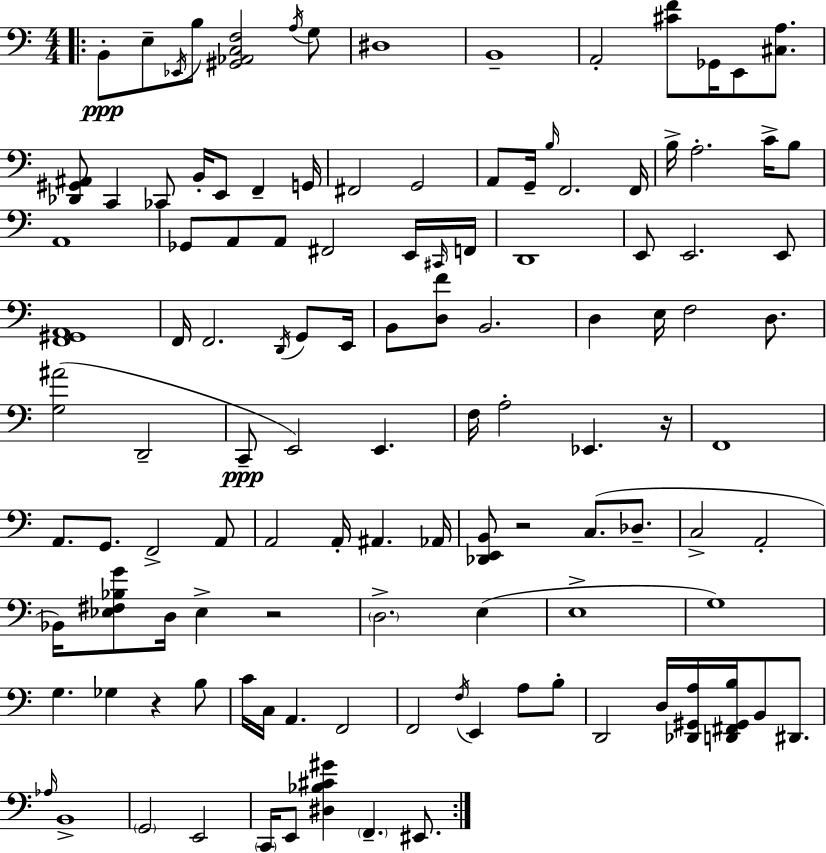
B2/e E3/e {Eb2/s} B3/e [G#2,Ab2,C3,F3]/h {A3/s} G3/e D#3/w B2/w A2/h [C#4,F4]/e Gb2/s E2/e [C#3,A3]/e. [Db2,G#2,A#2]/e C2/q Cb2/e B2/s E2/e F2/q G2/s F#2/h G2/h A2/e G2/s {B3/s} F2/h. F2/s B3/s A3/h. C4/s B3/e A2/w Gb2/e A2/e A2/e F#2/h E2/s {C#2/s} F2/s D2/w E2/e E2/h. E2/e [F2,G#2,A2]/w F2/s F2/h. {D2/s} G2/e E2/s B2/e [D3,F4]/e B2/h. D3/q E3/s F3/h D3/e. [G3,A#4]/h D2/h C2/e E2/h E2/q. F3/s A3/h Eb2/q. R/s F2/w A2/e. G2/e. F2/h A2/e A2/h A2/s A#2/q. Ab2/s [Db2,E2,B2]/e R/h C3/e. Db3/e. C3/h A2/h Bb2/s [Eb3,F#3,Bb3,G4]/e D3/s Eb3/q R/h D3/h. E3/q E3/w G3/w G3/q. Gb3/q R/q B3/e C4/s C3/s A2/q. F2/h F2/h {F3/s} E2/q A3/e B3/e D2/h D3/s [Db2,G#2,A3]/s [D2,F#2,G#2,B3]/s B2/e D#2/e. {Ab3/s} B2/w G2/h E2/h C2/s E2/e [D#3,Bb3,C#4,G#4]/q F2/q. E#2/e.